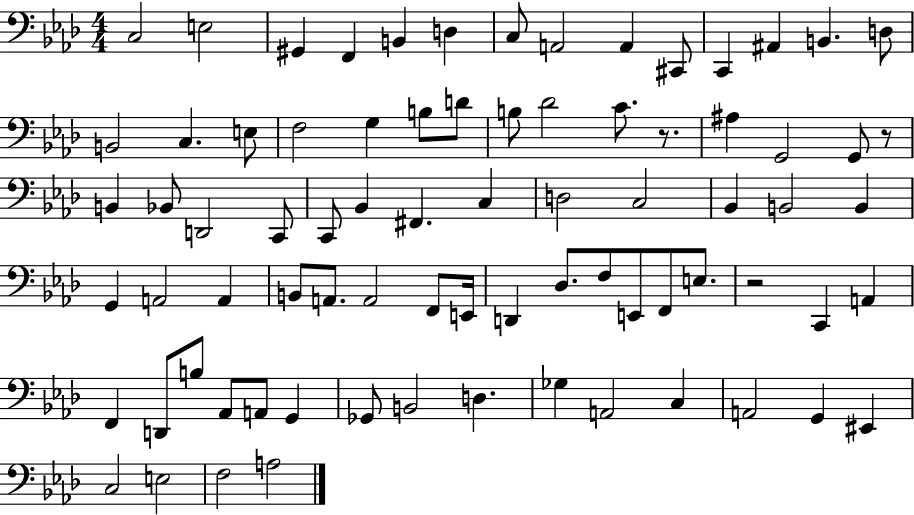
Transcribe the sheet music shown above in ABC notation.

X:1
T:
M:4/4
L:1/8
K:Ab clef=bass
C,4 =E,4 | ^G,,2 F,,2 =B,,2 =D,2 | C, =A,,4 =A,,2 ^C,, | C,,2 ^A,,2 =B,,3 =D, |
=B,,4 C,3 =E, | F,4 G,2 =B, =D | =B, D4 C3/2 z3/2 | ^A,2 G,,4 G,, z |
=B,,2 _B,, =D,,4 C,, | C,, B,,2 ^F,,3 C,2 | =D,4 C,4 | B,,2 =B,,4 =B,,2 |
G,,2 =A,,4 =A,,2 | =B,, =A,,3/2 =A,,4 F,, =E,,/2 | =D,,2 _D,3/2 F, =E,, F,, =E,3/2 | z4 C,,2 =A,,2 |
F,,2 =D,, =B, A,, =A,, G,,2 | _G,, =B,,4 =D,3 | _G,2 =A,,4 C,2 | =A,,4 G,,2 ^E,,2 |
C,4 =E,4 | F,4 =A,4 |]